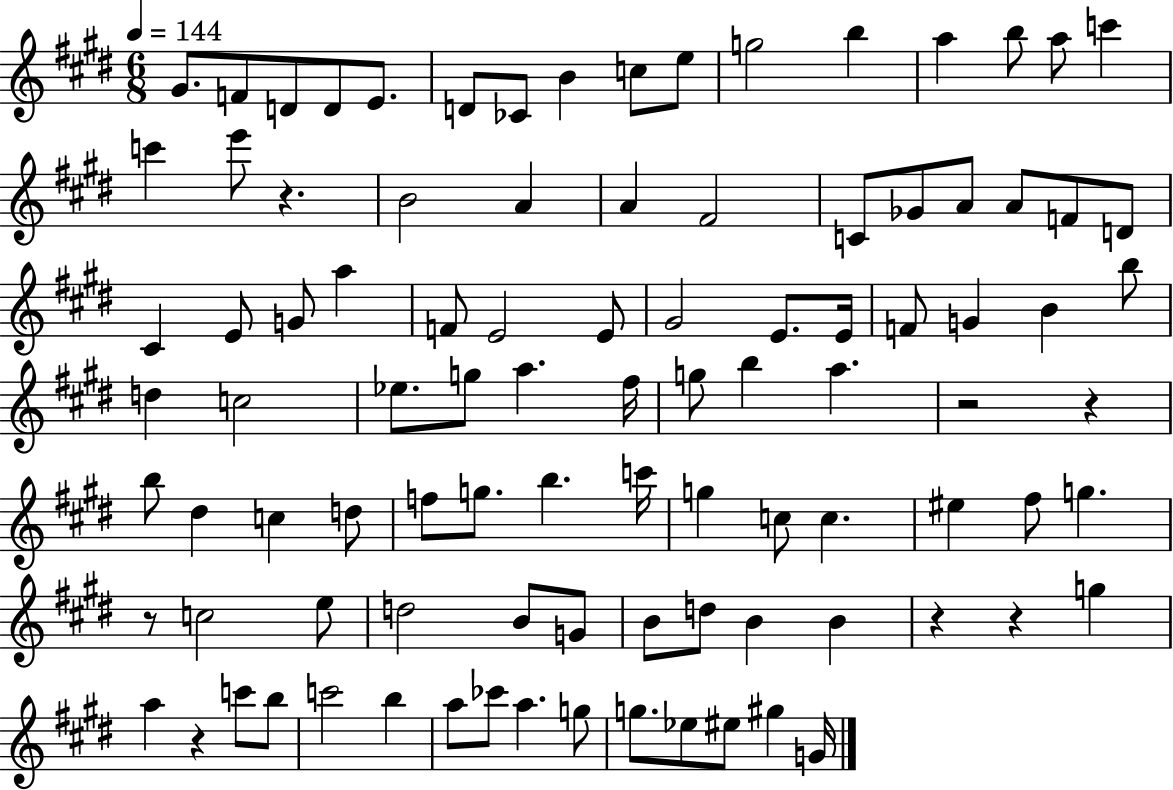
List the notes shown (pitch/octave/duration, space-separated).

G#4/e. F4/e D4/e D4/e E4/e. D4/e Cb4/e B4/q C5/e E5/e G5/h B5/q A5/q B5/e A5/e C6/q C6/q E6/e R/q. B4/h A4/q A4/q F#4/h C4/e Gb4/e A4/e A4/e F4/e D4/e C#4/q E4/e G4/e A5/q F4/e E4/h E4/e G#4/h E4/e. E4/s F4/e G4/q B4/q B5/e D5/q C5/h Eb5/e. G5/e A5/q. F#5/s G5/e B5/q A5/q. R/h R/q B5/e D#5/q C5/q D5/e F5/e G5/e. B5/q. C6/s G5/q C5/e C5/q. E#5/q F#5/e G5/q. R/e C5/h E5/e D5/h B4/e G4/e B4/e D5/e B4/q B4/q R/q R/q G5/q A5/q R/q C6/e B5/e C6/h B5/q A5/e Cb6/e A5/q. G5/e G5/e. Eb5/e E#5/e G#5/q G4/s